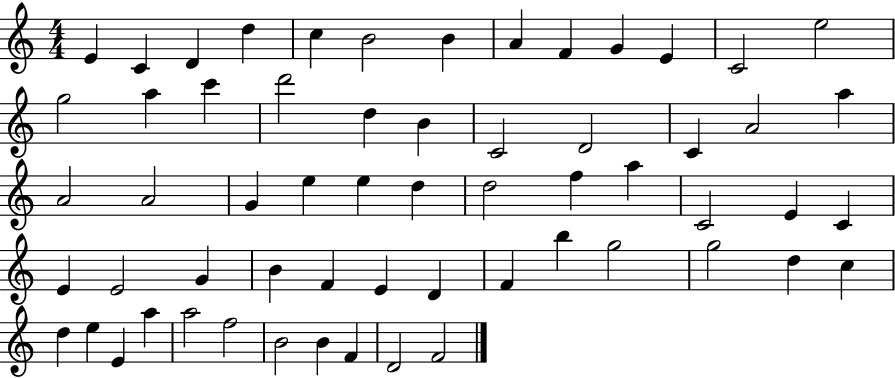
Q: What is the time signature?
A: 4/4